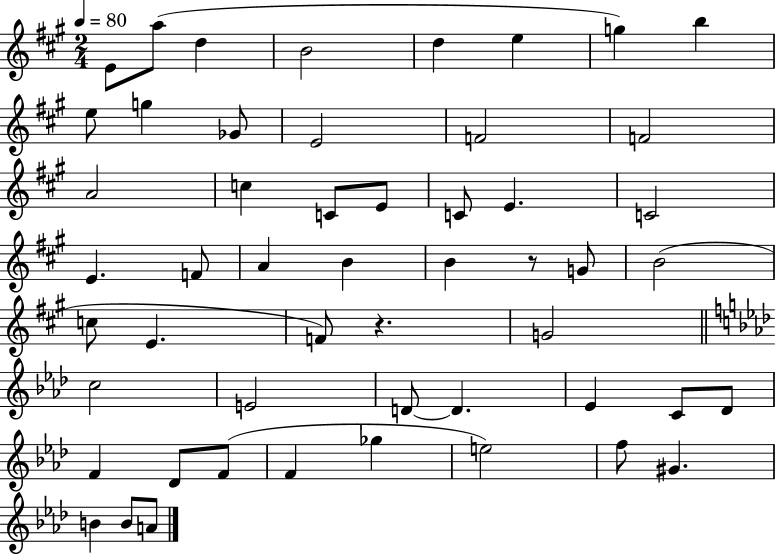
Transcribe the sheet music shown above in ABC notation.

X:1
T:
M:2/4
L:1/8
Q:1/4=80
K:A
E (a d2 | B4 | d2 e2 | =g2) b2 |
e =g2 _G | E4 | =F4 | =F4 |
A4 | =c2 =C E | =C E3 | =C4 |
E3 =F | A2 B2 | B2 z =G | (B4 |
=c E3 | =F) z3 | =G4 ||
K:Ab
c4 | =E4 | =D- =D3 | E2 C D |
F2 D (F | F2 _g2 | =e4) | f ^G3 |
=B2 =B =A |]